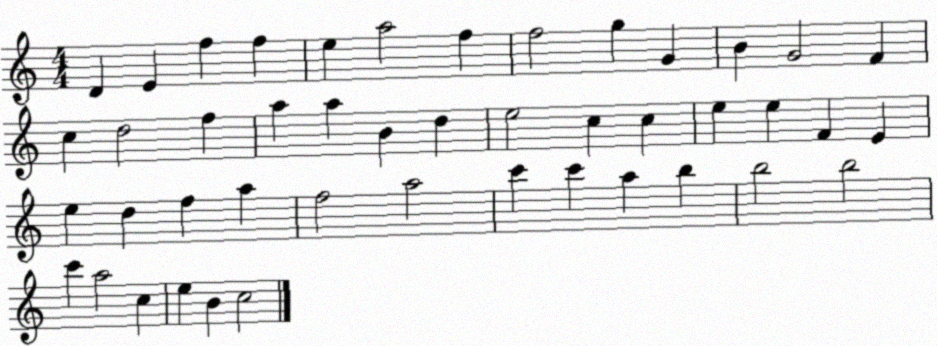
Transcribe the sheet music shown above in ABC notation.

X:1
T:
M:4/4
L:1/8
K:C
D2 E2 f2 f2 | e2 a4 f2 | f4 g2 G2 | B2 G4 F2 |
c2 d4 f2 | a2 a2 B2 d2 | e4 c2 c2 | e2 e2 F2 E2 |
e2 d2 f2 a2 | f4 a4 | c'2 c'2 a2 b2 | b4 b4 |
c'2 a4 c2 | e2 B2 c4 |]